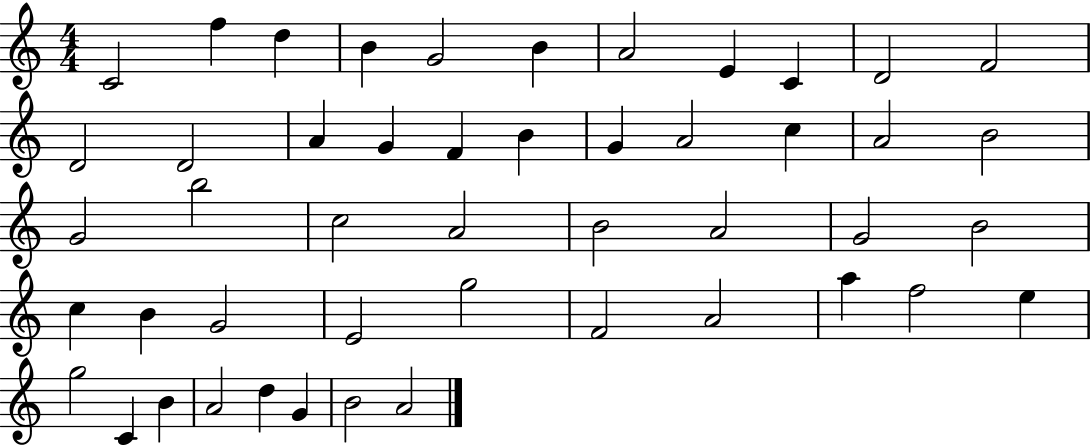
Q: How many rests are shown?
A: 0